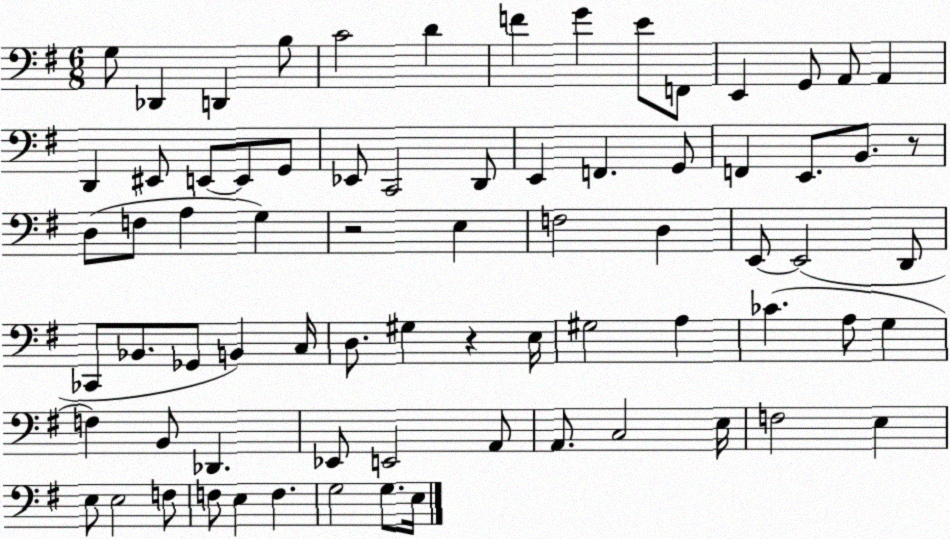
X:1
T:
M:6/8
L:1/8
K:G clef=bass
G, _D,,2 =D,,2 B, | C4 D2 | =F2 G2 E =F,, | E,,2 G,, A,, A,,2 |
D,,2 ^E,, =E,,- =E,, G,, | _E,, C,,4 D,, | E,,2 =F,,3 G,, | =F,,2 E,,3/2 B,,3/2 z |
(D, =F, A,2 G,2) | z4 E,2 | =F,4 D,2 | E,,- (E,,4 D,, |
_C,, _B,,3/2 _G,, =B,,2) =C,/2 | D,3/2 ^G,2 z2 E,/2 | ^G,4 A,2 | (_C3 A, G,2 |
=F,2) B,, _D,,3 | _E,, =E,,4 A,, | A,,3/2 C,4 E,/2 | =F,4 E,2 |
E, E,4 =F, | =F, E,2 =F,3 | G,4 G,3/2 E,/2 |]